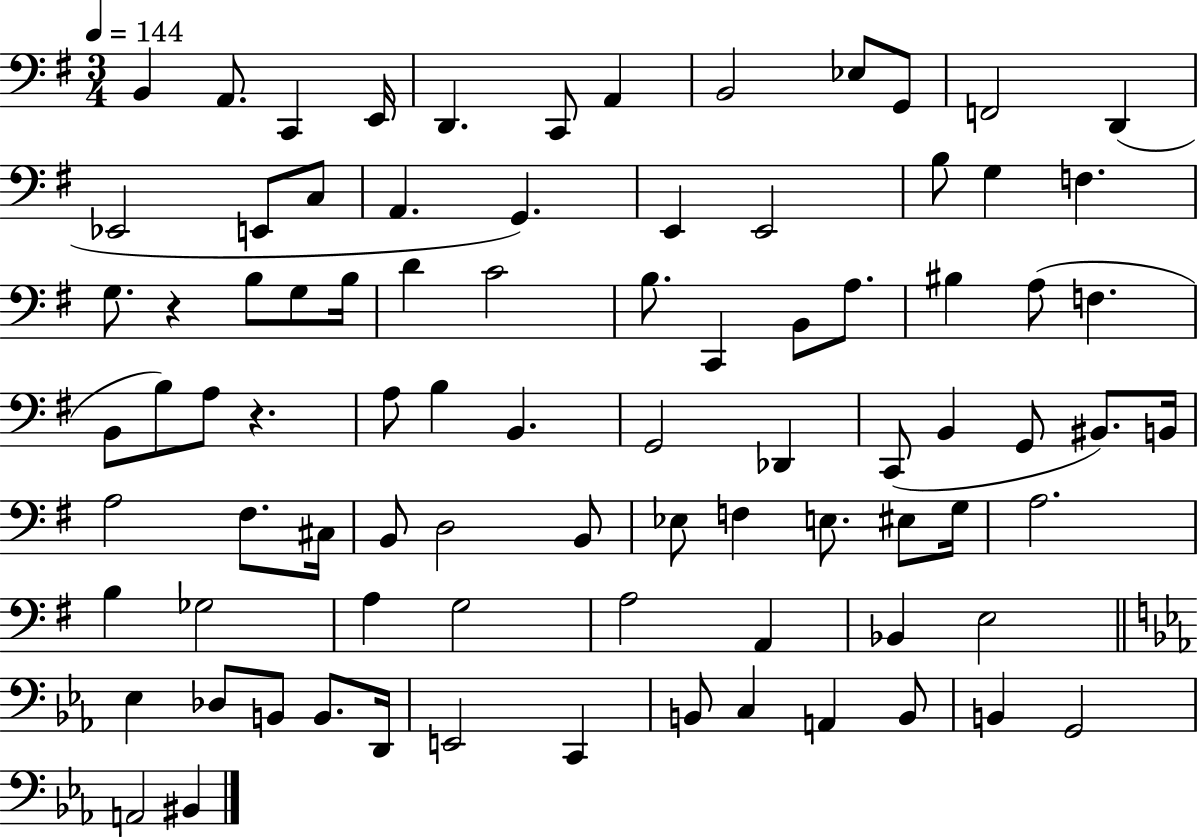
{
  \clef bass
  \numericTimeSignature
  \time 3/4
  \key g \major
  \tempo 4 = 144
  b,4 a,8. c,4 e,16 | d,4. c,8 a,4 | b,2 ees8 g,8 | f,2 d,4( | \break ees,2 e,8 c8 | a,4. g,4.) | e,4 e,2 | b8 g4 f4. | \break g8. r4 b8 g8 b16 | d'4 c'2 | b8. c,4 b,8 a8. | bis4 a8( f4. | \break b,8 b8) a8 r4. | a8 b4 b,4. | g,2 des,4 | c,8( b,4 g,8 bis,8.) b,16 | \break a2 fis8. cis16 | b,8 d2 b,8 | ees8 f4 e8. eis8 g16 | a2. | \break b4 ges2 | a4 g2 | a2 a,4 | bes,4 e2 | \break \bar "||" \break \key ees \major ees4 des8 b,8 b,8. d,16 | e,2 c,4 | b,8 c4 a,4 b,8 | b,4 g,2 | \break a,2 bis,4 | \bar "|."
}